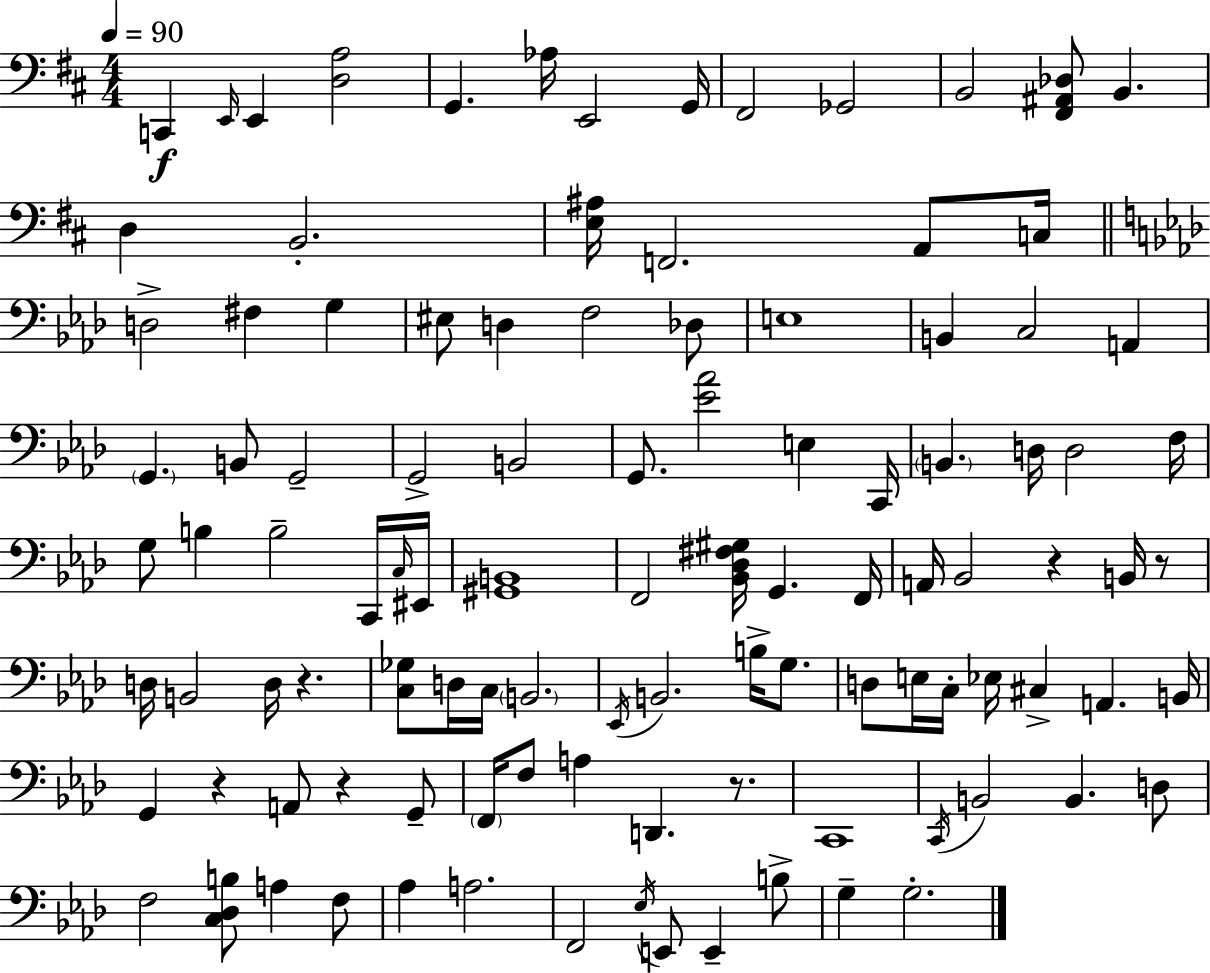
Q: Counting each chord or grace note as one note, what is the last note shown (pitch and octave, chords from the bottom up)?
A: G3